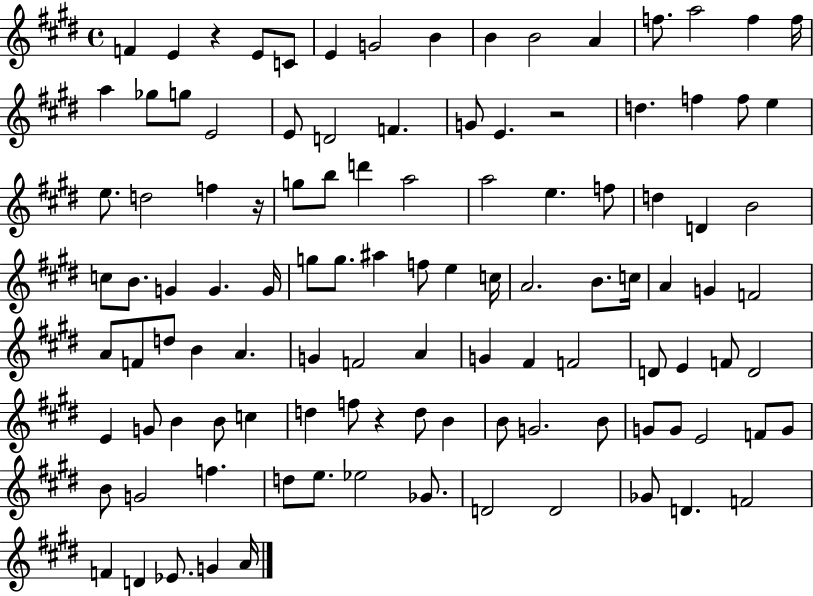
F4/q E4/q R/q E4/e C4/e E4/q G4/h B4/q B4/q B4/h A4/q F5/e. A5/h F5/q F5/s A5/q Gb5/e G5/e E4/h E4/e D4/h F4/q. G4/e E4/q. R/h D5/q. F5/q F5/e E5/q E5/e. D5/h F5/q R/s G5/e B5/e D6/q A5/h A5/h E5/q. F5/e D5/q D4/q B4/h C5/e B4/e. G4/q G4/q. G4/s G5/e G5/e. A#5/q F5/e E5/q C5/s A4/h. B4/e. C5/s A4/q G4/q F4/h A4/e F4/e D5/e B4/q A4/q. G4/q F4/h A4/q G4/q F#4/q F4/h D4/e E4/q F4/e D4/h E4/q G4/e B4/q B4/e C5/q D5/q F5/e R/q D5/e B4/q B4/e G4/h. B4/e G4/e G4/e E4/h F4/e G4/e B4/e G4/h F5/q. D5/e E5/e. Eb5/h Gb4/e. D4/h D4/h Gb4/e D4/q. F4/h F4/q D4/q Eb4/e. G4/q A4/s